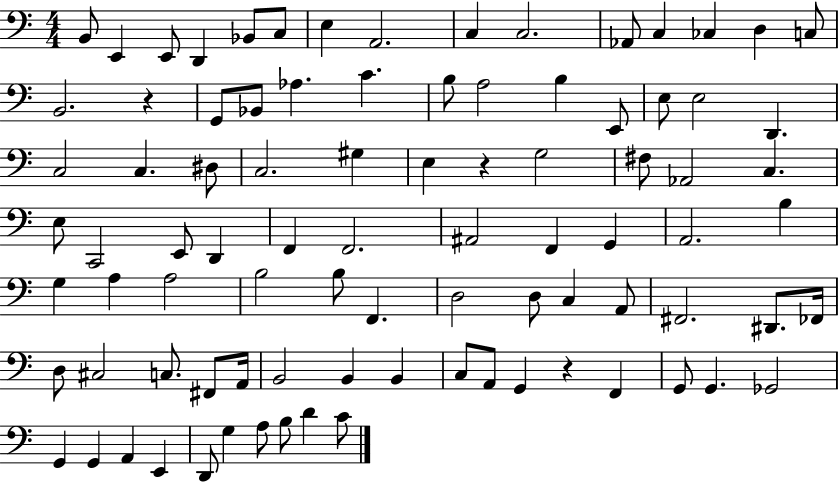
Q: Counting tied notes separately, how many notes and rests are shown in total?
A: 89